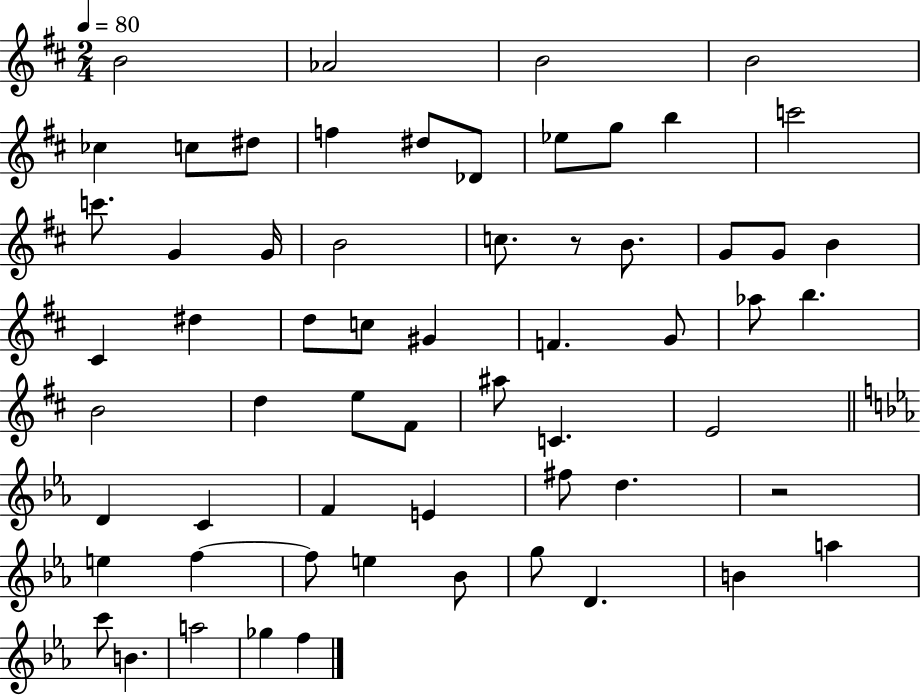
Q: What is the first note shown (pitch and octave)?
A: B4